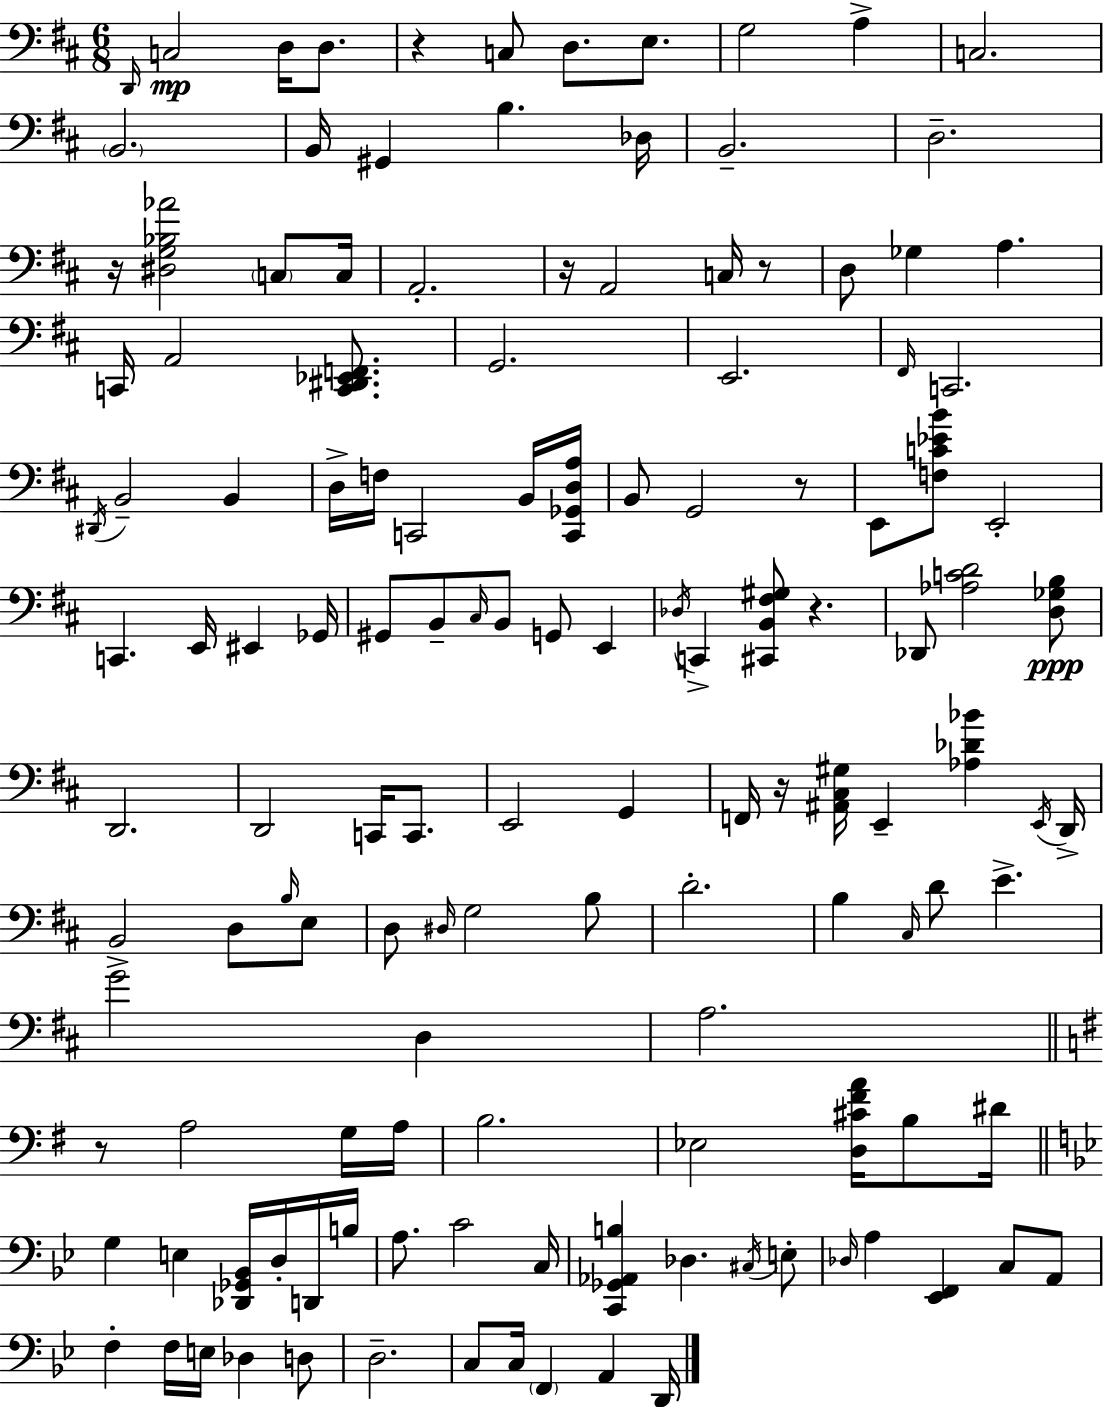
X:1
T:
M:6/8
L:1/8
K:D clef=bass
{D,,/2} !mp!=C,4 D,/2 D,3/2 | z2 =C, D,3/2 E,3/2 | G,4 !accent!A,2 | =C,6 |
B,,6 | B,,/2 ^G,,2 B,3 _D,/2 | !tenuto!B,,6 | !tenuto!D,6 |
z/2 [^D,G,_B,_A]4 =C, =C,/2 | .A,,6 | z/2 A,,4 =C,/2 z | D, _G,2 A,3 |
=C,,/2 A,,4 [=C,,^D,,_E,,=F,,]3/2 | G,,6 | E,,6 | {F,,/2} =C,,6 |
{/^D,,/2} !tenuto!B,,4 B,,2 | !accent!D,/2 =F,/2 =C,,4 B,,/2 [=C,,_G,,D,A,]/2 | B,, G,,4 z | E,, [=F,=C_EB] .=E,,4 |
=C,,3 E,,/2 ^E,,2 _G,,/2 | ^G,, !tenuto!B,, {C,/2} B,, =G,, E,,2 | {/_D,/2} !accent!=C,,2 [^C,,B,,F,^G,] z3 | _D,, [_A,=C=D]4 !ppp![=D,_G,B,] |
D,,6 | D,,4 =C,,/2 =C,,3/2 | E,,4 G,,2 | =F,,/2 z/2 [^A,,C,^G,]/2 !tenuto!E,,2 [_A,_D_B]2 {/E,,/2} !accent!=D,,/2 |
!accent!B,,4 D, {B,/2} E, | D, {^D,/2} G,4 B, | .D6 | B,2 {C,/2} D !accent!E3 |
G4 D,2 | A,6 ||
K:Em clef=bass
z A,4 G,/2 A,/2 | B,6 | _E,4 [D,^CFA]/2 B, ^D/2 ||
K:Bb clef=bass
G,2 =E,2 [_D,,_G,,B,,]/2 .=D,/2 =D,,/2 =B,/2 | A,3/2 C4 C,/2 | [C,,_G,,_A,,=B,]2 _D,3 {/^C,/2} .=E, | {_D,/2} A,2 [E,,F,,]2 C, A,, |
.F,2 F,/2 =E,/2 _D,2 =D, | !tenuto!D,6 | C, C,/2 F,,2 A,,2 D,,/2 |]